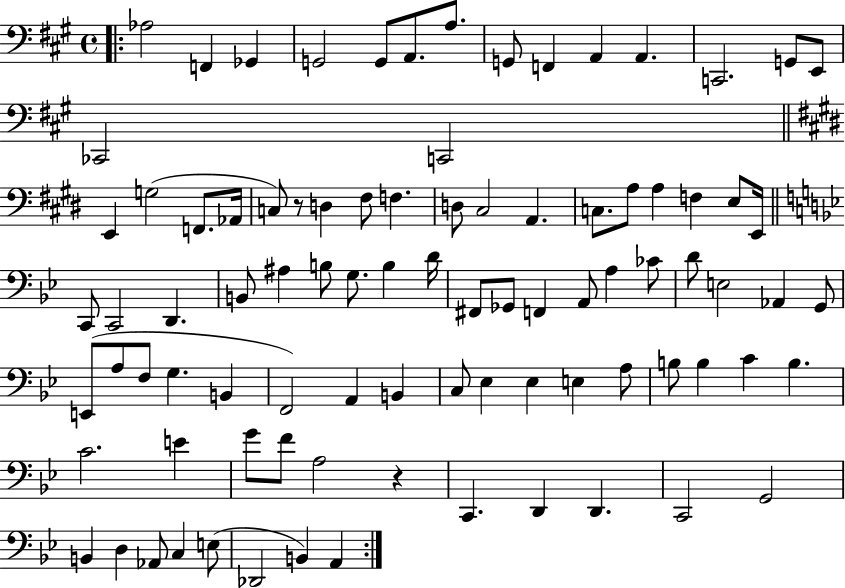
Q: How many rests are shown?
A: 2